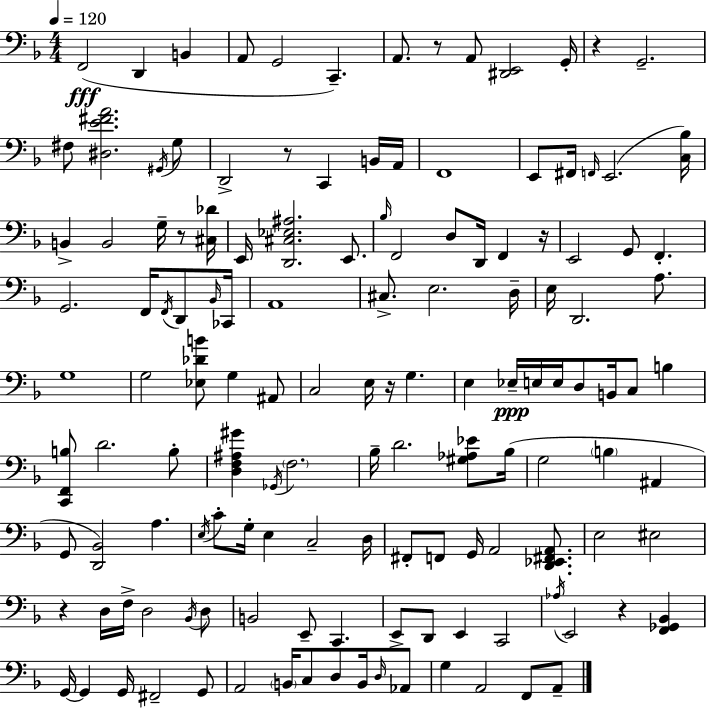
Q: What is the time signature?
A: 4/4